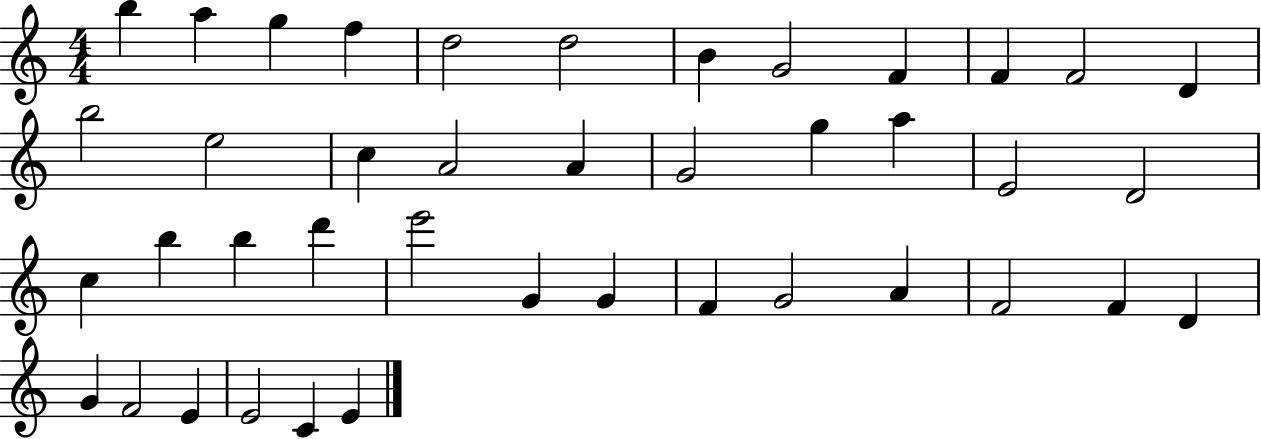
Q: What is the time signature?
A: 4/4